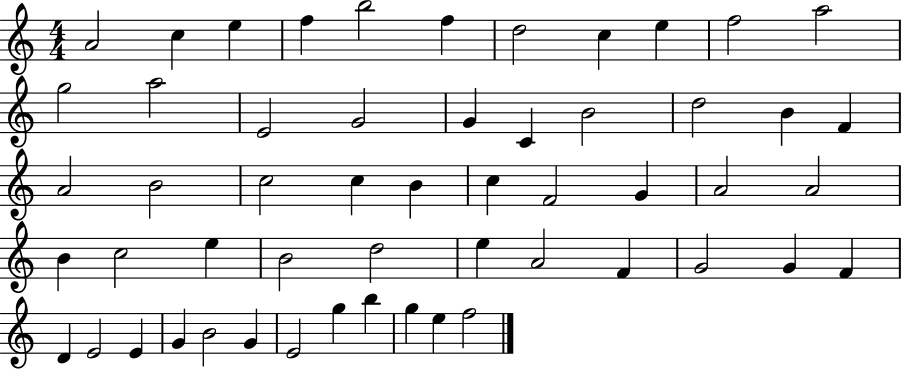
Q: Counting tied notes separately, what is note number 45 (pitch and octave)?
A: E4